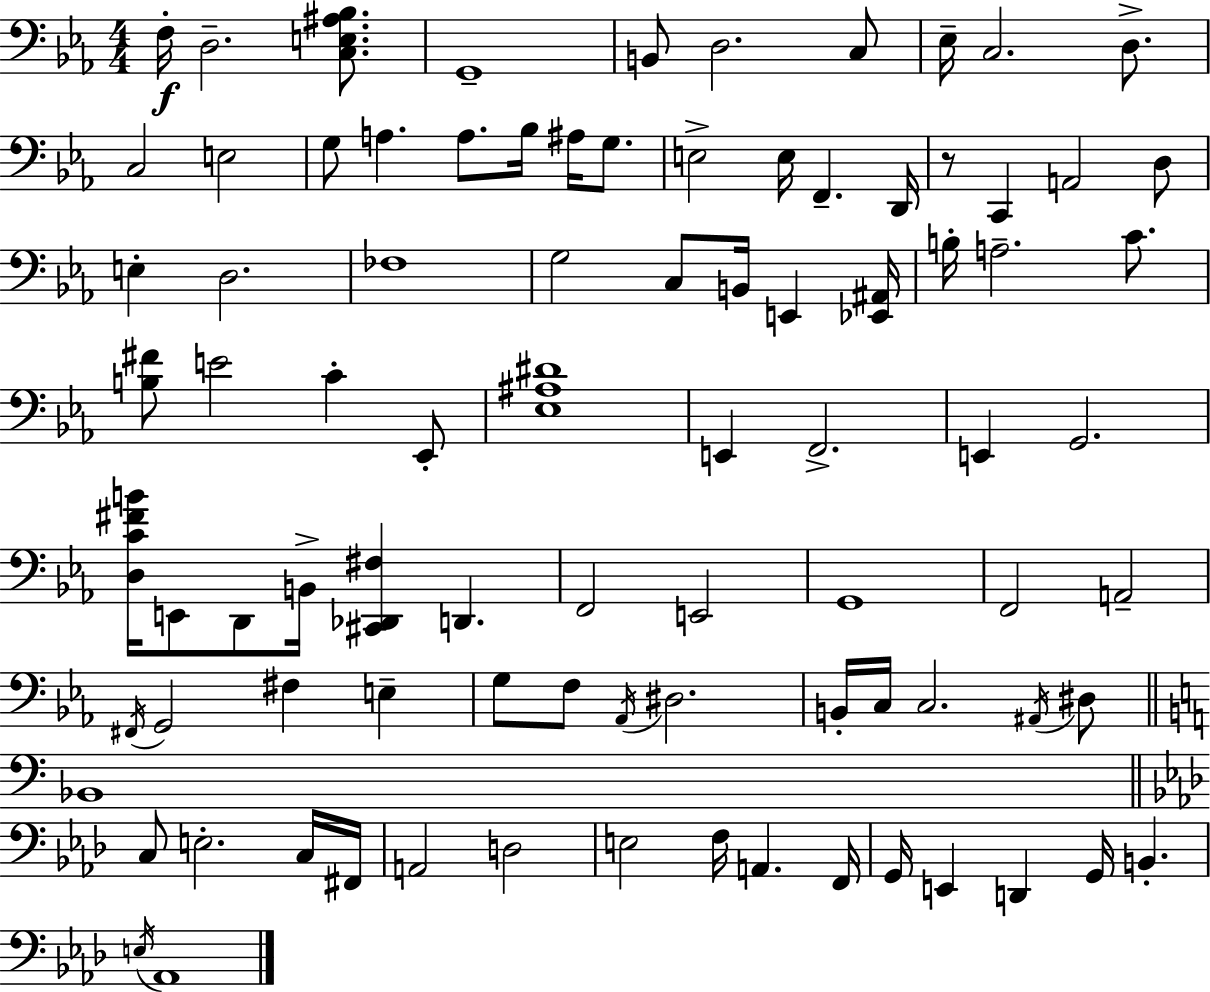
{
  \clef bass
  \numericTimeSignature
  \time 4/4
  \key ees \major
  f16-.\f d2.-- <c e ais bes>8. | g,1-- | b,8 d2. c8 | ees16-- c2. d8.-> | \break c2 e2 | g8 a4. a8. bes16 ais16 g8. | e2-> e16 f,4.-- d,16 | r8 c,4 a,2 d8 | \break e4-. d2. | fes1 | g2 c8 b,16 e,4 <ees, ais,>16 | b16-. a2.-- c'8. | \break <b fis'>8 e'2 c'4-. ees,8-. | <ees ais dis'>1 | e,4 f,2.-> | e,4 g,2. | \break <d c' fis' b'>16 e,8 d,8 b,16-> <cis, des, fis>4 d,4. | f,2 e,2 | g,1 | f,2 a,2-- | \break \acciaccatura { fis,16 } g,2 fis4 e4-- | g8 f8 \acciaccatura { aes,16 } dis2. | b,16-. c16 c2. \acciaccatura { ais,16 } dis8 | \bar "||" \break \key c \major bes,1 | \bar "||" \break \key aes \major c8 e2.-. c16 fis,16 | a,2 d2 | e2 f16 a,4. f,16 | g,16 e,4 d,4 g,16 b,4.-. | \break \acciaccatura { e16 } aes,1 | \bar "|."
}